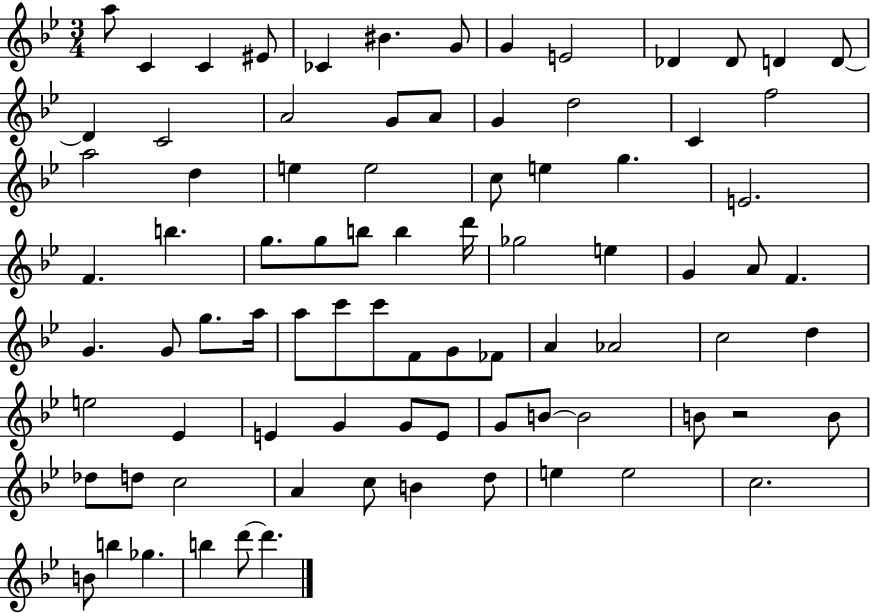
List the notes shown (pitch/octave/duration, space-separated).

A5/e C4/q C4/q E#4/e Cb4/q B#4/q. G4/e G4/q E4/h Db4/q Db4/e D4/q D4/e D4/q C4/h A4/h G4/e A4/e G4/q D5/h C4/q F5/h A5/h D5/q E5/q E5/h C5/e E5/q G5/q. E4/h. F4/q. B5/q. G5/e. G5/e B5/e B5/q D6/s Gb5/h E5/q G4/q A4/e F4/q. G4/q. G4/e G5/e. A5/s A5/e C6/e C6/e F4/e G4/e Fb4/e A4/q Ab4/h C5/h D5/q E5/h Eb4/q E4/q G4/q G4/e E4/e G4/e B4/e B4/h B4/e R/h B4/e Db5/e D5/e C5/h A4/q C5/e B4/q D5/e E5/q E5/h C5/h. B4/e B5/q Gb5/q. B5/q D6/e D6/q.